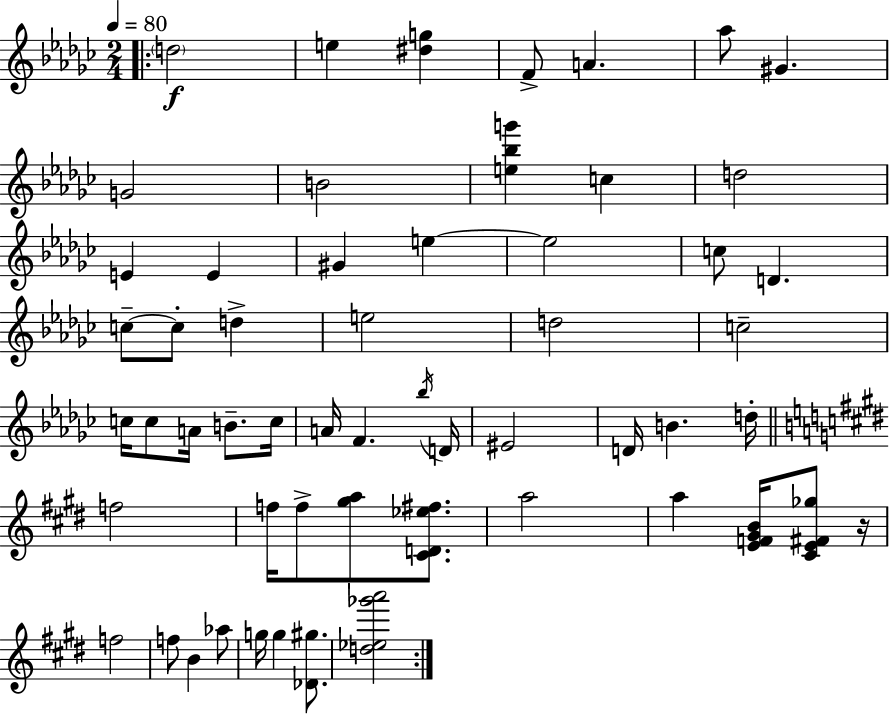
D5/h E5/q [D#5,G5]/q F4/e A4/q. Ab5/e G#4/q. G4/h B4/h [E5,Bb5,G6]/q C5/q D5/h E4/q E4/q G#4/q E5/q E5/h C5/e D4/q. C5/e C5/e D5/q E5/h D5/h C5/h C5/s C5/e A4/s B4/e. C5/s A4/s F4/q. {Bb5/s} D4/s E#4/h D4/s B4/q. D5/s F5/h F5/s F5/e [G#5,A5]/e [C#4,D4,Eb5,F#5]/e. A5/h A5/q [E4,F4,G#4,B4]/s [C#4,E4,F#4,Gb5]/e R/s F5/h F5/e B4/q Ab5/e G5/s G5/q [Db4,G#5]/e. [D5,Eb5,Gb6,A6]/h